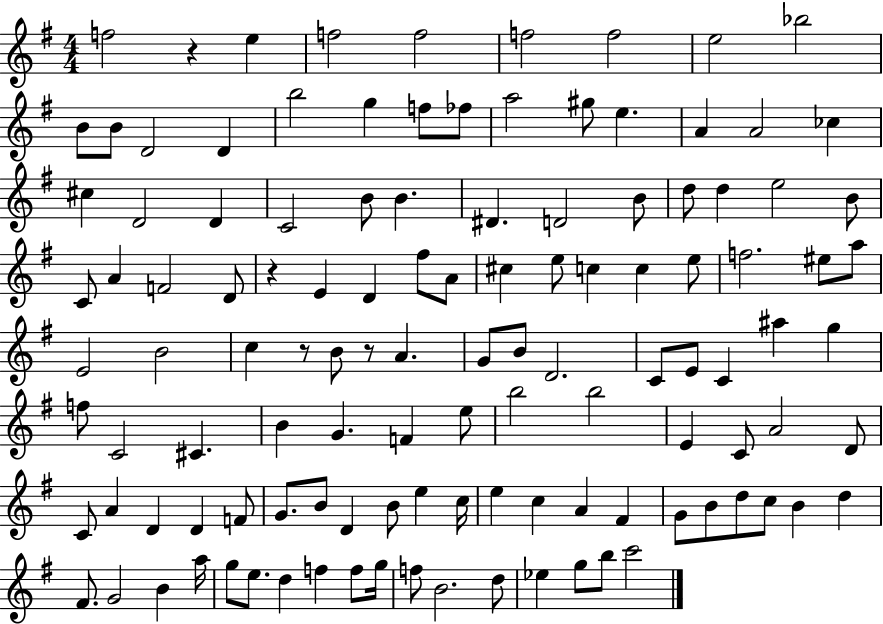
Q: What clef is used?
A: treble